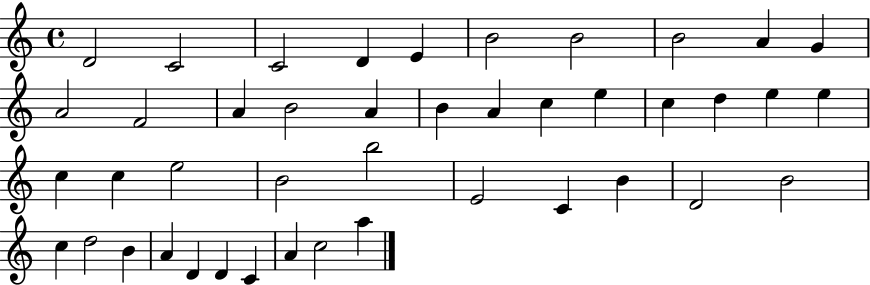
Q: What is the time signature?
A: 4/4